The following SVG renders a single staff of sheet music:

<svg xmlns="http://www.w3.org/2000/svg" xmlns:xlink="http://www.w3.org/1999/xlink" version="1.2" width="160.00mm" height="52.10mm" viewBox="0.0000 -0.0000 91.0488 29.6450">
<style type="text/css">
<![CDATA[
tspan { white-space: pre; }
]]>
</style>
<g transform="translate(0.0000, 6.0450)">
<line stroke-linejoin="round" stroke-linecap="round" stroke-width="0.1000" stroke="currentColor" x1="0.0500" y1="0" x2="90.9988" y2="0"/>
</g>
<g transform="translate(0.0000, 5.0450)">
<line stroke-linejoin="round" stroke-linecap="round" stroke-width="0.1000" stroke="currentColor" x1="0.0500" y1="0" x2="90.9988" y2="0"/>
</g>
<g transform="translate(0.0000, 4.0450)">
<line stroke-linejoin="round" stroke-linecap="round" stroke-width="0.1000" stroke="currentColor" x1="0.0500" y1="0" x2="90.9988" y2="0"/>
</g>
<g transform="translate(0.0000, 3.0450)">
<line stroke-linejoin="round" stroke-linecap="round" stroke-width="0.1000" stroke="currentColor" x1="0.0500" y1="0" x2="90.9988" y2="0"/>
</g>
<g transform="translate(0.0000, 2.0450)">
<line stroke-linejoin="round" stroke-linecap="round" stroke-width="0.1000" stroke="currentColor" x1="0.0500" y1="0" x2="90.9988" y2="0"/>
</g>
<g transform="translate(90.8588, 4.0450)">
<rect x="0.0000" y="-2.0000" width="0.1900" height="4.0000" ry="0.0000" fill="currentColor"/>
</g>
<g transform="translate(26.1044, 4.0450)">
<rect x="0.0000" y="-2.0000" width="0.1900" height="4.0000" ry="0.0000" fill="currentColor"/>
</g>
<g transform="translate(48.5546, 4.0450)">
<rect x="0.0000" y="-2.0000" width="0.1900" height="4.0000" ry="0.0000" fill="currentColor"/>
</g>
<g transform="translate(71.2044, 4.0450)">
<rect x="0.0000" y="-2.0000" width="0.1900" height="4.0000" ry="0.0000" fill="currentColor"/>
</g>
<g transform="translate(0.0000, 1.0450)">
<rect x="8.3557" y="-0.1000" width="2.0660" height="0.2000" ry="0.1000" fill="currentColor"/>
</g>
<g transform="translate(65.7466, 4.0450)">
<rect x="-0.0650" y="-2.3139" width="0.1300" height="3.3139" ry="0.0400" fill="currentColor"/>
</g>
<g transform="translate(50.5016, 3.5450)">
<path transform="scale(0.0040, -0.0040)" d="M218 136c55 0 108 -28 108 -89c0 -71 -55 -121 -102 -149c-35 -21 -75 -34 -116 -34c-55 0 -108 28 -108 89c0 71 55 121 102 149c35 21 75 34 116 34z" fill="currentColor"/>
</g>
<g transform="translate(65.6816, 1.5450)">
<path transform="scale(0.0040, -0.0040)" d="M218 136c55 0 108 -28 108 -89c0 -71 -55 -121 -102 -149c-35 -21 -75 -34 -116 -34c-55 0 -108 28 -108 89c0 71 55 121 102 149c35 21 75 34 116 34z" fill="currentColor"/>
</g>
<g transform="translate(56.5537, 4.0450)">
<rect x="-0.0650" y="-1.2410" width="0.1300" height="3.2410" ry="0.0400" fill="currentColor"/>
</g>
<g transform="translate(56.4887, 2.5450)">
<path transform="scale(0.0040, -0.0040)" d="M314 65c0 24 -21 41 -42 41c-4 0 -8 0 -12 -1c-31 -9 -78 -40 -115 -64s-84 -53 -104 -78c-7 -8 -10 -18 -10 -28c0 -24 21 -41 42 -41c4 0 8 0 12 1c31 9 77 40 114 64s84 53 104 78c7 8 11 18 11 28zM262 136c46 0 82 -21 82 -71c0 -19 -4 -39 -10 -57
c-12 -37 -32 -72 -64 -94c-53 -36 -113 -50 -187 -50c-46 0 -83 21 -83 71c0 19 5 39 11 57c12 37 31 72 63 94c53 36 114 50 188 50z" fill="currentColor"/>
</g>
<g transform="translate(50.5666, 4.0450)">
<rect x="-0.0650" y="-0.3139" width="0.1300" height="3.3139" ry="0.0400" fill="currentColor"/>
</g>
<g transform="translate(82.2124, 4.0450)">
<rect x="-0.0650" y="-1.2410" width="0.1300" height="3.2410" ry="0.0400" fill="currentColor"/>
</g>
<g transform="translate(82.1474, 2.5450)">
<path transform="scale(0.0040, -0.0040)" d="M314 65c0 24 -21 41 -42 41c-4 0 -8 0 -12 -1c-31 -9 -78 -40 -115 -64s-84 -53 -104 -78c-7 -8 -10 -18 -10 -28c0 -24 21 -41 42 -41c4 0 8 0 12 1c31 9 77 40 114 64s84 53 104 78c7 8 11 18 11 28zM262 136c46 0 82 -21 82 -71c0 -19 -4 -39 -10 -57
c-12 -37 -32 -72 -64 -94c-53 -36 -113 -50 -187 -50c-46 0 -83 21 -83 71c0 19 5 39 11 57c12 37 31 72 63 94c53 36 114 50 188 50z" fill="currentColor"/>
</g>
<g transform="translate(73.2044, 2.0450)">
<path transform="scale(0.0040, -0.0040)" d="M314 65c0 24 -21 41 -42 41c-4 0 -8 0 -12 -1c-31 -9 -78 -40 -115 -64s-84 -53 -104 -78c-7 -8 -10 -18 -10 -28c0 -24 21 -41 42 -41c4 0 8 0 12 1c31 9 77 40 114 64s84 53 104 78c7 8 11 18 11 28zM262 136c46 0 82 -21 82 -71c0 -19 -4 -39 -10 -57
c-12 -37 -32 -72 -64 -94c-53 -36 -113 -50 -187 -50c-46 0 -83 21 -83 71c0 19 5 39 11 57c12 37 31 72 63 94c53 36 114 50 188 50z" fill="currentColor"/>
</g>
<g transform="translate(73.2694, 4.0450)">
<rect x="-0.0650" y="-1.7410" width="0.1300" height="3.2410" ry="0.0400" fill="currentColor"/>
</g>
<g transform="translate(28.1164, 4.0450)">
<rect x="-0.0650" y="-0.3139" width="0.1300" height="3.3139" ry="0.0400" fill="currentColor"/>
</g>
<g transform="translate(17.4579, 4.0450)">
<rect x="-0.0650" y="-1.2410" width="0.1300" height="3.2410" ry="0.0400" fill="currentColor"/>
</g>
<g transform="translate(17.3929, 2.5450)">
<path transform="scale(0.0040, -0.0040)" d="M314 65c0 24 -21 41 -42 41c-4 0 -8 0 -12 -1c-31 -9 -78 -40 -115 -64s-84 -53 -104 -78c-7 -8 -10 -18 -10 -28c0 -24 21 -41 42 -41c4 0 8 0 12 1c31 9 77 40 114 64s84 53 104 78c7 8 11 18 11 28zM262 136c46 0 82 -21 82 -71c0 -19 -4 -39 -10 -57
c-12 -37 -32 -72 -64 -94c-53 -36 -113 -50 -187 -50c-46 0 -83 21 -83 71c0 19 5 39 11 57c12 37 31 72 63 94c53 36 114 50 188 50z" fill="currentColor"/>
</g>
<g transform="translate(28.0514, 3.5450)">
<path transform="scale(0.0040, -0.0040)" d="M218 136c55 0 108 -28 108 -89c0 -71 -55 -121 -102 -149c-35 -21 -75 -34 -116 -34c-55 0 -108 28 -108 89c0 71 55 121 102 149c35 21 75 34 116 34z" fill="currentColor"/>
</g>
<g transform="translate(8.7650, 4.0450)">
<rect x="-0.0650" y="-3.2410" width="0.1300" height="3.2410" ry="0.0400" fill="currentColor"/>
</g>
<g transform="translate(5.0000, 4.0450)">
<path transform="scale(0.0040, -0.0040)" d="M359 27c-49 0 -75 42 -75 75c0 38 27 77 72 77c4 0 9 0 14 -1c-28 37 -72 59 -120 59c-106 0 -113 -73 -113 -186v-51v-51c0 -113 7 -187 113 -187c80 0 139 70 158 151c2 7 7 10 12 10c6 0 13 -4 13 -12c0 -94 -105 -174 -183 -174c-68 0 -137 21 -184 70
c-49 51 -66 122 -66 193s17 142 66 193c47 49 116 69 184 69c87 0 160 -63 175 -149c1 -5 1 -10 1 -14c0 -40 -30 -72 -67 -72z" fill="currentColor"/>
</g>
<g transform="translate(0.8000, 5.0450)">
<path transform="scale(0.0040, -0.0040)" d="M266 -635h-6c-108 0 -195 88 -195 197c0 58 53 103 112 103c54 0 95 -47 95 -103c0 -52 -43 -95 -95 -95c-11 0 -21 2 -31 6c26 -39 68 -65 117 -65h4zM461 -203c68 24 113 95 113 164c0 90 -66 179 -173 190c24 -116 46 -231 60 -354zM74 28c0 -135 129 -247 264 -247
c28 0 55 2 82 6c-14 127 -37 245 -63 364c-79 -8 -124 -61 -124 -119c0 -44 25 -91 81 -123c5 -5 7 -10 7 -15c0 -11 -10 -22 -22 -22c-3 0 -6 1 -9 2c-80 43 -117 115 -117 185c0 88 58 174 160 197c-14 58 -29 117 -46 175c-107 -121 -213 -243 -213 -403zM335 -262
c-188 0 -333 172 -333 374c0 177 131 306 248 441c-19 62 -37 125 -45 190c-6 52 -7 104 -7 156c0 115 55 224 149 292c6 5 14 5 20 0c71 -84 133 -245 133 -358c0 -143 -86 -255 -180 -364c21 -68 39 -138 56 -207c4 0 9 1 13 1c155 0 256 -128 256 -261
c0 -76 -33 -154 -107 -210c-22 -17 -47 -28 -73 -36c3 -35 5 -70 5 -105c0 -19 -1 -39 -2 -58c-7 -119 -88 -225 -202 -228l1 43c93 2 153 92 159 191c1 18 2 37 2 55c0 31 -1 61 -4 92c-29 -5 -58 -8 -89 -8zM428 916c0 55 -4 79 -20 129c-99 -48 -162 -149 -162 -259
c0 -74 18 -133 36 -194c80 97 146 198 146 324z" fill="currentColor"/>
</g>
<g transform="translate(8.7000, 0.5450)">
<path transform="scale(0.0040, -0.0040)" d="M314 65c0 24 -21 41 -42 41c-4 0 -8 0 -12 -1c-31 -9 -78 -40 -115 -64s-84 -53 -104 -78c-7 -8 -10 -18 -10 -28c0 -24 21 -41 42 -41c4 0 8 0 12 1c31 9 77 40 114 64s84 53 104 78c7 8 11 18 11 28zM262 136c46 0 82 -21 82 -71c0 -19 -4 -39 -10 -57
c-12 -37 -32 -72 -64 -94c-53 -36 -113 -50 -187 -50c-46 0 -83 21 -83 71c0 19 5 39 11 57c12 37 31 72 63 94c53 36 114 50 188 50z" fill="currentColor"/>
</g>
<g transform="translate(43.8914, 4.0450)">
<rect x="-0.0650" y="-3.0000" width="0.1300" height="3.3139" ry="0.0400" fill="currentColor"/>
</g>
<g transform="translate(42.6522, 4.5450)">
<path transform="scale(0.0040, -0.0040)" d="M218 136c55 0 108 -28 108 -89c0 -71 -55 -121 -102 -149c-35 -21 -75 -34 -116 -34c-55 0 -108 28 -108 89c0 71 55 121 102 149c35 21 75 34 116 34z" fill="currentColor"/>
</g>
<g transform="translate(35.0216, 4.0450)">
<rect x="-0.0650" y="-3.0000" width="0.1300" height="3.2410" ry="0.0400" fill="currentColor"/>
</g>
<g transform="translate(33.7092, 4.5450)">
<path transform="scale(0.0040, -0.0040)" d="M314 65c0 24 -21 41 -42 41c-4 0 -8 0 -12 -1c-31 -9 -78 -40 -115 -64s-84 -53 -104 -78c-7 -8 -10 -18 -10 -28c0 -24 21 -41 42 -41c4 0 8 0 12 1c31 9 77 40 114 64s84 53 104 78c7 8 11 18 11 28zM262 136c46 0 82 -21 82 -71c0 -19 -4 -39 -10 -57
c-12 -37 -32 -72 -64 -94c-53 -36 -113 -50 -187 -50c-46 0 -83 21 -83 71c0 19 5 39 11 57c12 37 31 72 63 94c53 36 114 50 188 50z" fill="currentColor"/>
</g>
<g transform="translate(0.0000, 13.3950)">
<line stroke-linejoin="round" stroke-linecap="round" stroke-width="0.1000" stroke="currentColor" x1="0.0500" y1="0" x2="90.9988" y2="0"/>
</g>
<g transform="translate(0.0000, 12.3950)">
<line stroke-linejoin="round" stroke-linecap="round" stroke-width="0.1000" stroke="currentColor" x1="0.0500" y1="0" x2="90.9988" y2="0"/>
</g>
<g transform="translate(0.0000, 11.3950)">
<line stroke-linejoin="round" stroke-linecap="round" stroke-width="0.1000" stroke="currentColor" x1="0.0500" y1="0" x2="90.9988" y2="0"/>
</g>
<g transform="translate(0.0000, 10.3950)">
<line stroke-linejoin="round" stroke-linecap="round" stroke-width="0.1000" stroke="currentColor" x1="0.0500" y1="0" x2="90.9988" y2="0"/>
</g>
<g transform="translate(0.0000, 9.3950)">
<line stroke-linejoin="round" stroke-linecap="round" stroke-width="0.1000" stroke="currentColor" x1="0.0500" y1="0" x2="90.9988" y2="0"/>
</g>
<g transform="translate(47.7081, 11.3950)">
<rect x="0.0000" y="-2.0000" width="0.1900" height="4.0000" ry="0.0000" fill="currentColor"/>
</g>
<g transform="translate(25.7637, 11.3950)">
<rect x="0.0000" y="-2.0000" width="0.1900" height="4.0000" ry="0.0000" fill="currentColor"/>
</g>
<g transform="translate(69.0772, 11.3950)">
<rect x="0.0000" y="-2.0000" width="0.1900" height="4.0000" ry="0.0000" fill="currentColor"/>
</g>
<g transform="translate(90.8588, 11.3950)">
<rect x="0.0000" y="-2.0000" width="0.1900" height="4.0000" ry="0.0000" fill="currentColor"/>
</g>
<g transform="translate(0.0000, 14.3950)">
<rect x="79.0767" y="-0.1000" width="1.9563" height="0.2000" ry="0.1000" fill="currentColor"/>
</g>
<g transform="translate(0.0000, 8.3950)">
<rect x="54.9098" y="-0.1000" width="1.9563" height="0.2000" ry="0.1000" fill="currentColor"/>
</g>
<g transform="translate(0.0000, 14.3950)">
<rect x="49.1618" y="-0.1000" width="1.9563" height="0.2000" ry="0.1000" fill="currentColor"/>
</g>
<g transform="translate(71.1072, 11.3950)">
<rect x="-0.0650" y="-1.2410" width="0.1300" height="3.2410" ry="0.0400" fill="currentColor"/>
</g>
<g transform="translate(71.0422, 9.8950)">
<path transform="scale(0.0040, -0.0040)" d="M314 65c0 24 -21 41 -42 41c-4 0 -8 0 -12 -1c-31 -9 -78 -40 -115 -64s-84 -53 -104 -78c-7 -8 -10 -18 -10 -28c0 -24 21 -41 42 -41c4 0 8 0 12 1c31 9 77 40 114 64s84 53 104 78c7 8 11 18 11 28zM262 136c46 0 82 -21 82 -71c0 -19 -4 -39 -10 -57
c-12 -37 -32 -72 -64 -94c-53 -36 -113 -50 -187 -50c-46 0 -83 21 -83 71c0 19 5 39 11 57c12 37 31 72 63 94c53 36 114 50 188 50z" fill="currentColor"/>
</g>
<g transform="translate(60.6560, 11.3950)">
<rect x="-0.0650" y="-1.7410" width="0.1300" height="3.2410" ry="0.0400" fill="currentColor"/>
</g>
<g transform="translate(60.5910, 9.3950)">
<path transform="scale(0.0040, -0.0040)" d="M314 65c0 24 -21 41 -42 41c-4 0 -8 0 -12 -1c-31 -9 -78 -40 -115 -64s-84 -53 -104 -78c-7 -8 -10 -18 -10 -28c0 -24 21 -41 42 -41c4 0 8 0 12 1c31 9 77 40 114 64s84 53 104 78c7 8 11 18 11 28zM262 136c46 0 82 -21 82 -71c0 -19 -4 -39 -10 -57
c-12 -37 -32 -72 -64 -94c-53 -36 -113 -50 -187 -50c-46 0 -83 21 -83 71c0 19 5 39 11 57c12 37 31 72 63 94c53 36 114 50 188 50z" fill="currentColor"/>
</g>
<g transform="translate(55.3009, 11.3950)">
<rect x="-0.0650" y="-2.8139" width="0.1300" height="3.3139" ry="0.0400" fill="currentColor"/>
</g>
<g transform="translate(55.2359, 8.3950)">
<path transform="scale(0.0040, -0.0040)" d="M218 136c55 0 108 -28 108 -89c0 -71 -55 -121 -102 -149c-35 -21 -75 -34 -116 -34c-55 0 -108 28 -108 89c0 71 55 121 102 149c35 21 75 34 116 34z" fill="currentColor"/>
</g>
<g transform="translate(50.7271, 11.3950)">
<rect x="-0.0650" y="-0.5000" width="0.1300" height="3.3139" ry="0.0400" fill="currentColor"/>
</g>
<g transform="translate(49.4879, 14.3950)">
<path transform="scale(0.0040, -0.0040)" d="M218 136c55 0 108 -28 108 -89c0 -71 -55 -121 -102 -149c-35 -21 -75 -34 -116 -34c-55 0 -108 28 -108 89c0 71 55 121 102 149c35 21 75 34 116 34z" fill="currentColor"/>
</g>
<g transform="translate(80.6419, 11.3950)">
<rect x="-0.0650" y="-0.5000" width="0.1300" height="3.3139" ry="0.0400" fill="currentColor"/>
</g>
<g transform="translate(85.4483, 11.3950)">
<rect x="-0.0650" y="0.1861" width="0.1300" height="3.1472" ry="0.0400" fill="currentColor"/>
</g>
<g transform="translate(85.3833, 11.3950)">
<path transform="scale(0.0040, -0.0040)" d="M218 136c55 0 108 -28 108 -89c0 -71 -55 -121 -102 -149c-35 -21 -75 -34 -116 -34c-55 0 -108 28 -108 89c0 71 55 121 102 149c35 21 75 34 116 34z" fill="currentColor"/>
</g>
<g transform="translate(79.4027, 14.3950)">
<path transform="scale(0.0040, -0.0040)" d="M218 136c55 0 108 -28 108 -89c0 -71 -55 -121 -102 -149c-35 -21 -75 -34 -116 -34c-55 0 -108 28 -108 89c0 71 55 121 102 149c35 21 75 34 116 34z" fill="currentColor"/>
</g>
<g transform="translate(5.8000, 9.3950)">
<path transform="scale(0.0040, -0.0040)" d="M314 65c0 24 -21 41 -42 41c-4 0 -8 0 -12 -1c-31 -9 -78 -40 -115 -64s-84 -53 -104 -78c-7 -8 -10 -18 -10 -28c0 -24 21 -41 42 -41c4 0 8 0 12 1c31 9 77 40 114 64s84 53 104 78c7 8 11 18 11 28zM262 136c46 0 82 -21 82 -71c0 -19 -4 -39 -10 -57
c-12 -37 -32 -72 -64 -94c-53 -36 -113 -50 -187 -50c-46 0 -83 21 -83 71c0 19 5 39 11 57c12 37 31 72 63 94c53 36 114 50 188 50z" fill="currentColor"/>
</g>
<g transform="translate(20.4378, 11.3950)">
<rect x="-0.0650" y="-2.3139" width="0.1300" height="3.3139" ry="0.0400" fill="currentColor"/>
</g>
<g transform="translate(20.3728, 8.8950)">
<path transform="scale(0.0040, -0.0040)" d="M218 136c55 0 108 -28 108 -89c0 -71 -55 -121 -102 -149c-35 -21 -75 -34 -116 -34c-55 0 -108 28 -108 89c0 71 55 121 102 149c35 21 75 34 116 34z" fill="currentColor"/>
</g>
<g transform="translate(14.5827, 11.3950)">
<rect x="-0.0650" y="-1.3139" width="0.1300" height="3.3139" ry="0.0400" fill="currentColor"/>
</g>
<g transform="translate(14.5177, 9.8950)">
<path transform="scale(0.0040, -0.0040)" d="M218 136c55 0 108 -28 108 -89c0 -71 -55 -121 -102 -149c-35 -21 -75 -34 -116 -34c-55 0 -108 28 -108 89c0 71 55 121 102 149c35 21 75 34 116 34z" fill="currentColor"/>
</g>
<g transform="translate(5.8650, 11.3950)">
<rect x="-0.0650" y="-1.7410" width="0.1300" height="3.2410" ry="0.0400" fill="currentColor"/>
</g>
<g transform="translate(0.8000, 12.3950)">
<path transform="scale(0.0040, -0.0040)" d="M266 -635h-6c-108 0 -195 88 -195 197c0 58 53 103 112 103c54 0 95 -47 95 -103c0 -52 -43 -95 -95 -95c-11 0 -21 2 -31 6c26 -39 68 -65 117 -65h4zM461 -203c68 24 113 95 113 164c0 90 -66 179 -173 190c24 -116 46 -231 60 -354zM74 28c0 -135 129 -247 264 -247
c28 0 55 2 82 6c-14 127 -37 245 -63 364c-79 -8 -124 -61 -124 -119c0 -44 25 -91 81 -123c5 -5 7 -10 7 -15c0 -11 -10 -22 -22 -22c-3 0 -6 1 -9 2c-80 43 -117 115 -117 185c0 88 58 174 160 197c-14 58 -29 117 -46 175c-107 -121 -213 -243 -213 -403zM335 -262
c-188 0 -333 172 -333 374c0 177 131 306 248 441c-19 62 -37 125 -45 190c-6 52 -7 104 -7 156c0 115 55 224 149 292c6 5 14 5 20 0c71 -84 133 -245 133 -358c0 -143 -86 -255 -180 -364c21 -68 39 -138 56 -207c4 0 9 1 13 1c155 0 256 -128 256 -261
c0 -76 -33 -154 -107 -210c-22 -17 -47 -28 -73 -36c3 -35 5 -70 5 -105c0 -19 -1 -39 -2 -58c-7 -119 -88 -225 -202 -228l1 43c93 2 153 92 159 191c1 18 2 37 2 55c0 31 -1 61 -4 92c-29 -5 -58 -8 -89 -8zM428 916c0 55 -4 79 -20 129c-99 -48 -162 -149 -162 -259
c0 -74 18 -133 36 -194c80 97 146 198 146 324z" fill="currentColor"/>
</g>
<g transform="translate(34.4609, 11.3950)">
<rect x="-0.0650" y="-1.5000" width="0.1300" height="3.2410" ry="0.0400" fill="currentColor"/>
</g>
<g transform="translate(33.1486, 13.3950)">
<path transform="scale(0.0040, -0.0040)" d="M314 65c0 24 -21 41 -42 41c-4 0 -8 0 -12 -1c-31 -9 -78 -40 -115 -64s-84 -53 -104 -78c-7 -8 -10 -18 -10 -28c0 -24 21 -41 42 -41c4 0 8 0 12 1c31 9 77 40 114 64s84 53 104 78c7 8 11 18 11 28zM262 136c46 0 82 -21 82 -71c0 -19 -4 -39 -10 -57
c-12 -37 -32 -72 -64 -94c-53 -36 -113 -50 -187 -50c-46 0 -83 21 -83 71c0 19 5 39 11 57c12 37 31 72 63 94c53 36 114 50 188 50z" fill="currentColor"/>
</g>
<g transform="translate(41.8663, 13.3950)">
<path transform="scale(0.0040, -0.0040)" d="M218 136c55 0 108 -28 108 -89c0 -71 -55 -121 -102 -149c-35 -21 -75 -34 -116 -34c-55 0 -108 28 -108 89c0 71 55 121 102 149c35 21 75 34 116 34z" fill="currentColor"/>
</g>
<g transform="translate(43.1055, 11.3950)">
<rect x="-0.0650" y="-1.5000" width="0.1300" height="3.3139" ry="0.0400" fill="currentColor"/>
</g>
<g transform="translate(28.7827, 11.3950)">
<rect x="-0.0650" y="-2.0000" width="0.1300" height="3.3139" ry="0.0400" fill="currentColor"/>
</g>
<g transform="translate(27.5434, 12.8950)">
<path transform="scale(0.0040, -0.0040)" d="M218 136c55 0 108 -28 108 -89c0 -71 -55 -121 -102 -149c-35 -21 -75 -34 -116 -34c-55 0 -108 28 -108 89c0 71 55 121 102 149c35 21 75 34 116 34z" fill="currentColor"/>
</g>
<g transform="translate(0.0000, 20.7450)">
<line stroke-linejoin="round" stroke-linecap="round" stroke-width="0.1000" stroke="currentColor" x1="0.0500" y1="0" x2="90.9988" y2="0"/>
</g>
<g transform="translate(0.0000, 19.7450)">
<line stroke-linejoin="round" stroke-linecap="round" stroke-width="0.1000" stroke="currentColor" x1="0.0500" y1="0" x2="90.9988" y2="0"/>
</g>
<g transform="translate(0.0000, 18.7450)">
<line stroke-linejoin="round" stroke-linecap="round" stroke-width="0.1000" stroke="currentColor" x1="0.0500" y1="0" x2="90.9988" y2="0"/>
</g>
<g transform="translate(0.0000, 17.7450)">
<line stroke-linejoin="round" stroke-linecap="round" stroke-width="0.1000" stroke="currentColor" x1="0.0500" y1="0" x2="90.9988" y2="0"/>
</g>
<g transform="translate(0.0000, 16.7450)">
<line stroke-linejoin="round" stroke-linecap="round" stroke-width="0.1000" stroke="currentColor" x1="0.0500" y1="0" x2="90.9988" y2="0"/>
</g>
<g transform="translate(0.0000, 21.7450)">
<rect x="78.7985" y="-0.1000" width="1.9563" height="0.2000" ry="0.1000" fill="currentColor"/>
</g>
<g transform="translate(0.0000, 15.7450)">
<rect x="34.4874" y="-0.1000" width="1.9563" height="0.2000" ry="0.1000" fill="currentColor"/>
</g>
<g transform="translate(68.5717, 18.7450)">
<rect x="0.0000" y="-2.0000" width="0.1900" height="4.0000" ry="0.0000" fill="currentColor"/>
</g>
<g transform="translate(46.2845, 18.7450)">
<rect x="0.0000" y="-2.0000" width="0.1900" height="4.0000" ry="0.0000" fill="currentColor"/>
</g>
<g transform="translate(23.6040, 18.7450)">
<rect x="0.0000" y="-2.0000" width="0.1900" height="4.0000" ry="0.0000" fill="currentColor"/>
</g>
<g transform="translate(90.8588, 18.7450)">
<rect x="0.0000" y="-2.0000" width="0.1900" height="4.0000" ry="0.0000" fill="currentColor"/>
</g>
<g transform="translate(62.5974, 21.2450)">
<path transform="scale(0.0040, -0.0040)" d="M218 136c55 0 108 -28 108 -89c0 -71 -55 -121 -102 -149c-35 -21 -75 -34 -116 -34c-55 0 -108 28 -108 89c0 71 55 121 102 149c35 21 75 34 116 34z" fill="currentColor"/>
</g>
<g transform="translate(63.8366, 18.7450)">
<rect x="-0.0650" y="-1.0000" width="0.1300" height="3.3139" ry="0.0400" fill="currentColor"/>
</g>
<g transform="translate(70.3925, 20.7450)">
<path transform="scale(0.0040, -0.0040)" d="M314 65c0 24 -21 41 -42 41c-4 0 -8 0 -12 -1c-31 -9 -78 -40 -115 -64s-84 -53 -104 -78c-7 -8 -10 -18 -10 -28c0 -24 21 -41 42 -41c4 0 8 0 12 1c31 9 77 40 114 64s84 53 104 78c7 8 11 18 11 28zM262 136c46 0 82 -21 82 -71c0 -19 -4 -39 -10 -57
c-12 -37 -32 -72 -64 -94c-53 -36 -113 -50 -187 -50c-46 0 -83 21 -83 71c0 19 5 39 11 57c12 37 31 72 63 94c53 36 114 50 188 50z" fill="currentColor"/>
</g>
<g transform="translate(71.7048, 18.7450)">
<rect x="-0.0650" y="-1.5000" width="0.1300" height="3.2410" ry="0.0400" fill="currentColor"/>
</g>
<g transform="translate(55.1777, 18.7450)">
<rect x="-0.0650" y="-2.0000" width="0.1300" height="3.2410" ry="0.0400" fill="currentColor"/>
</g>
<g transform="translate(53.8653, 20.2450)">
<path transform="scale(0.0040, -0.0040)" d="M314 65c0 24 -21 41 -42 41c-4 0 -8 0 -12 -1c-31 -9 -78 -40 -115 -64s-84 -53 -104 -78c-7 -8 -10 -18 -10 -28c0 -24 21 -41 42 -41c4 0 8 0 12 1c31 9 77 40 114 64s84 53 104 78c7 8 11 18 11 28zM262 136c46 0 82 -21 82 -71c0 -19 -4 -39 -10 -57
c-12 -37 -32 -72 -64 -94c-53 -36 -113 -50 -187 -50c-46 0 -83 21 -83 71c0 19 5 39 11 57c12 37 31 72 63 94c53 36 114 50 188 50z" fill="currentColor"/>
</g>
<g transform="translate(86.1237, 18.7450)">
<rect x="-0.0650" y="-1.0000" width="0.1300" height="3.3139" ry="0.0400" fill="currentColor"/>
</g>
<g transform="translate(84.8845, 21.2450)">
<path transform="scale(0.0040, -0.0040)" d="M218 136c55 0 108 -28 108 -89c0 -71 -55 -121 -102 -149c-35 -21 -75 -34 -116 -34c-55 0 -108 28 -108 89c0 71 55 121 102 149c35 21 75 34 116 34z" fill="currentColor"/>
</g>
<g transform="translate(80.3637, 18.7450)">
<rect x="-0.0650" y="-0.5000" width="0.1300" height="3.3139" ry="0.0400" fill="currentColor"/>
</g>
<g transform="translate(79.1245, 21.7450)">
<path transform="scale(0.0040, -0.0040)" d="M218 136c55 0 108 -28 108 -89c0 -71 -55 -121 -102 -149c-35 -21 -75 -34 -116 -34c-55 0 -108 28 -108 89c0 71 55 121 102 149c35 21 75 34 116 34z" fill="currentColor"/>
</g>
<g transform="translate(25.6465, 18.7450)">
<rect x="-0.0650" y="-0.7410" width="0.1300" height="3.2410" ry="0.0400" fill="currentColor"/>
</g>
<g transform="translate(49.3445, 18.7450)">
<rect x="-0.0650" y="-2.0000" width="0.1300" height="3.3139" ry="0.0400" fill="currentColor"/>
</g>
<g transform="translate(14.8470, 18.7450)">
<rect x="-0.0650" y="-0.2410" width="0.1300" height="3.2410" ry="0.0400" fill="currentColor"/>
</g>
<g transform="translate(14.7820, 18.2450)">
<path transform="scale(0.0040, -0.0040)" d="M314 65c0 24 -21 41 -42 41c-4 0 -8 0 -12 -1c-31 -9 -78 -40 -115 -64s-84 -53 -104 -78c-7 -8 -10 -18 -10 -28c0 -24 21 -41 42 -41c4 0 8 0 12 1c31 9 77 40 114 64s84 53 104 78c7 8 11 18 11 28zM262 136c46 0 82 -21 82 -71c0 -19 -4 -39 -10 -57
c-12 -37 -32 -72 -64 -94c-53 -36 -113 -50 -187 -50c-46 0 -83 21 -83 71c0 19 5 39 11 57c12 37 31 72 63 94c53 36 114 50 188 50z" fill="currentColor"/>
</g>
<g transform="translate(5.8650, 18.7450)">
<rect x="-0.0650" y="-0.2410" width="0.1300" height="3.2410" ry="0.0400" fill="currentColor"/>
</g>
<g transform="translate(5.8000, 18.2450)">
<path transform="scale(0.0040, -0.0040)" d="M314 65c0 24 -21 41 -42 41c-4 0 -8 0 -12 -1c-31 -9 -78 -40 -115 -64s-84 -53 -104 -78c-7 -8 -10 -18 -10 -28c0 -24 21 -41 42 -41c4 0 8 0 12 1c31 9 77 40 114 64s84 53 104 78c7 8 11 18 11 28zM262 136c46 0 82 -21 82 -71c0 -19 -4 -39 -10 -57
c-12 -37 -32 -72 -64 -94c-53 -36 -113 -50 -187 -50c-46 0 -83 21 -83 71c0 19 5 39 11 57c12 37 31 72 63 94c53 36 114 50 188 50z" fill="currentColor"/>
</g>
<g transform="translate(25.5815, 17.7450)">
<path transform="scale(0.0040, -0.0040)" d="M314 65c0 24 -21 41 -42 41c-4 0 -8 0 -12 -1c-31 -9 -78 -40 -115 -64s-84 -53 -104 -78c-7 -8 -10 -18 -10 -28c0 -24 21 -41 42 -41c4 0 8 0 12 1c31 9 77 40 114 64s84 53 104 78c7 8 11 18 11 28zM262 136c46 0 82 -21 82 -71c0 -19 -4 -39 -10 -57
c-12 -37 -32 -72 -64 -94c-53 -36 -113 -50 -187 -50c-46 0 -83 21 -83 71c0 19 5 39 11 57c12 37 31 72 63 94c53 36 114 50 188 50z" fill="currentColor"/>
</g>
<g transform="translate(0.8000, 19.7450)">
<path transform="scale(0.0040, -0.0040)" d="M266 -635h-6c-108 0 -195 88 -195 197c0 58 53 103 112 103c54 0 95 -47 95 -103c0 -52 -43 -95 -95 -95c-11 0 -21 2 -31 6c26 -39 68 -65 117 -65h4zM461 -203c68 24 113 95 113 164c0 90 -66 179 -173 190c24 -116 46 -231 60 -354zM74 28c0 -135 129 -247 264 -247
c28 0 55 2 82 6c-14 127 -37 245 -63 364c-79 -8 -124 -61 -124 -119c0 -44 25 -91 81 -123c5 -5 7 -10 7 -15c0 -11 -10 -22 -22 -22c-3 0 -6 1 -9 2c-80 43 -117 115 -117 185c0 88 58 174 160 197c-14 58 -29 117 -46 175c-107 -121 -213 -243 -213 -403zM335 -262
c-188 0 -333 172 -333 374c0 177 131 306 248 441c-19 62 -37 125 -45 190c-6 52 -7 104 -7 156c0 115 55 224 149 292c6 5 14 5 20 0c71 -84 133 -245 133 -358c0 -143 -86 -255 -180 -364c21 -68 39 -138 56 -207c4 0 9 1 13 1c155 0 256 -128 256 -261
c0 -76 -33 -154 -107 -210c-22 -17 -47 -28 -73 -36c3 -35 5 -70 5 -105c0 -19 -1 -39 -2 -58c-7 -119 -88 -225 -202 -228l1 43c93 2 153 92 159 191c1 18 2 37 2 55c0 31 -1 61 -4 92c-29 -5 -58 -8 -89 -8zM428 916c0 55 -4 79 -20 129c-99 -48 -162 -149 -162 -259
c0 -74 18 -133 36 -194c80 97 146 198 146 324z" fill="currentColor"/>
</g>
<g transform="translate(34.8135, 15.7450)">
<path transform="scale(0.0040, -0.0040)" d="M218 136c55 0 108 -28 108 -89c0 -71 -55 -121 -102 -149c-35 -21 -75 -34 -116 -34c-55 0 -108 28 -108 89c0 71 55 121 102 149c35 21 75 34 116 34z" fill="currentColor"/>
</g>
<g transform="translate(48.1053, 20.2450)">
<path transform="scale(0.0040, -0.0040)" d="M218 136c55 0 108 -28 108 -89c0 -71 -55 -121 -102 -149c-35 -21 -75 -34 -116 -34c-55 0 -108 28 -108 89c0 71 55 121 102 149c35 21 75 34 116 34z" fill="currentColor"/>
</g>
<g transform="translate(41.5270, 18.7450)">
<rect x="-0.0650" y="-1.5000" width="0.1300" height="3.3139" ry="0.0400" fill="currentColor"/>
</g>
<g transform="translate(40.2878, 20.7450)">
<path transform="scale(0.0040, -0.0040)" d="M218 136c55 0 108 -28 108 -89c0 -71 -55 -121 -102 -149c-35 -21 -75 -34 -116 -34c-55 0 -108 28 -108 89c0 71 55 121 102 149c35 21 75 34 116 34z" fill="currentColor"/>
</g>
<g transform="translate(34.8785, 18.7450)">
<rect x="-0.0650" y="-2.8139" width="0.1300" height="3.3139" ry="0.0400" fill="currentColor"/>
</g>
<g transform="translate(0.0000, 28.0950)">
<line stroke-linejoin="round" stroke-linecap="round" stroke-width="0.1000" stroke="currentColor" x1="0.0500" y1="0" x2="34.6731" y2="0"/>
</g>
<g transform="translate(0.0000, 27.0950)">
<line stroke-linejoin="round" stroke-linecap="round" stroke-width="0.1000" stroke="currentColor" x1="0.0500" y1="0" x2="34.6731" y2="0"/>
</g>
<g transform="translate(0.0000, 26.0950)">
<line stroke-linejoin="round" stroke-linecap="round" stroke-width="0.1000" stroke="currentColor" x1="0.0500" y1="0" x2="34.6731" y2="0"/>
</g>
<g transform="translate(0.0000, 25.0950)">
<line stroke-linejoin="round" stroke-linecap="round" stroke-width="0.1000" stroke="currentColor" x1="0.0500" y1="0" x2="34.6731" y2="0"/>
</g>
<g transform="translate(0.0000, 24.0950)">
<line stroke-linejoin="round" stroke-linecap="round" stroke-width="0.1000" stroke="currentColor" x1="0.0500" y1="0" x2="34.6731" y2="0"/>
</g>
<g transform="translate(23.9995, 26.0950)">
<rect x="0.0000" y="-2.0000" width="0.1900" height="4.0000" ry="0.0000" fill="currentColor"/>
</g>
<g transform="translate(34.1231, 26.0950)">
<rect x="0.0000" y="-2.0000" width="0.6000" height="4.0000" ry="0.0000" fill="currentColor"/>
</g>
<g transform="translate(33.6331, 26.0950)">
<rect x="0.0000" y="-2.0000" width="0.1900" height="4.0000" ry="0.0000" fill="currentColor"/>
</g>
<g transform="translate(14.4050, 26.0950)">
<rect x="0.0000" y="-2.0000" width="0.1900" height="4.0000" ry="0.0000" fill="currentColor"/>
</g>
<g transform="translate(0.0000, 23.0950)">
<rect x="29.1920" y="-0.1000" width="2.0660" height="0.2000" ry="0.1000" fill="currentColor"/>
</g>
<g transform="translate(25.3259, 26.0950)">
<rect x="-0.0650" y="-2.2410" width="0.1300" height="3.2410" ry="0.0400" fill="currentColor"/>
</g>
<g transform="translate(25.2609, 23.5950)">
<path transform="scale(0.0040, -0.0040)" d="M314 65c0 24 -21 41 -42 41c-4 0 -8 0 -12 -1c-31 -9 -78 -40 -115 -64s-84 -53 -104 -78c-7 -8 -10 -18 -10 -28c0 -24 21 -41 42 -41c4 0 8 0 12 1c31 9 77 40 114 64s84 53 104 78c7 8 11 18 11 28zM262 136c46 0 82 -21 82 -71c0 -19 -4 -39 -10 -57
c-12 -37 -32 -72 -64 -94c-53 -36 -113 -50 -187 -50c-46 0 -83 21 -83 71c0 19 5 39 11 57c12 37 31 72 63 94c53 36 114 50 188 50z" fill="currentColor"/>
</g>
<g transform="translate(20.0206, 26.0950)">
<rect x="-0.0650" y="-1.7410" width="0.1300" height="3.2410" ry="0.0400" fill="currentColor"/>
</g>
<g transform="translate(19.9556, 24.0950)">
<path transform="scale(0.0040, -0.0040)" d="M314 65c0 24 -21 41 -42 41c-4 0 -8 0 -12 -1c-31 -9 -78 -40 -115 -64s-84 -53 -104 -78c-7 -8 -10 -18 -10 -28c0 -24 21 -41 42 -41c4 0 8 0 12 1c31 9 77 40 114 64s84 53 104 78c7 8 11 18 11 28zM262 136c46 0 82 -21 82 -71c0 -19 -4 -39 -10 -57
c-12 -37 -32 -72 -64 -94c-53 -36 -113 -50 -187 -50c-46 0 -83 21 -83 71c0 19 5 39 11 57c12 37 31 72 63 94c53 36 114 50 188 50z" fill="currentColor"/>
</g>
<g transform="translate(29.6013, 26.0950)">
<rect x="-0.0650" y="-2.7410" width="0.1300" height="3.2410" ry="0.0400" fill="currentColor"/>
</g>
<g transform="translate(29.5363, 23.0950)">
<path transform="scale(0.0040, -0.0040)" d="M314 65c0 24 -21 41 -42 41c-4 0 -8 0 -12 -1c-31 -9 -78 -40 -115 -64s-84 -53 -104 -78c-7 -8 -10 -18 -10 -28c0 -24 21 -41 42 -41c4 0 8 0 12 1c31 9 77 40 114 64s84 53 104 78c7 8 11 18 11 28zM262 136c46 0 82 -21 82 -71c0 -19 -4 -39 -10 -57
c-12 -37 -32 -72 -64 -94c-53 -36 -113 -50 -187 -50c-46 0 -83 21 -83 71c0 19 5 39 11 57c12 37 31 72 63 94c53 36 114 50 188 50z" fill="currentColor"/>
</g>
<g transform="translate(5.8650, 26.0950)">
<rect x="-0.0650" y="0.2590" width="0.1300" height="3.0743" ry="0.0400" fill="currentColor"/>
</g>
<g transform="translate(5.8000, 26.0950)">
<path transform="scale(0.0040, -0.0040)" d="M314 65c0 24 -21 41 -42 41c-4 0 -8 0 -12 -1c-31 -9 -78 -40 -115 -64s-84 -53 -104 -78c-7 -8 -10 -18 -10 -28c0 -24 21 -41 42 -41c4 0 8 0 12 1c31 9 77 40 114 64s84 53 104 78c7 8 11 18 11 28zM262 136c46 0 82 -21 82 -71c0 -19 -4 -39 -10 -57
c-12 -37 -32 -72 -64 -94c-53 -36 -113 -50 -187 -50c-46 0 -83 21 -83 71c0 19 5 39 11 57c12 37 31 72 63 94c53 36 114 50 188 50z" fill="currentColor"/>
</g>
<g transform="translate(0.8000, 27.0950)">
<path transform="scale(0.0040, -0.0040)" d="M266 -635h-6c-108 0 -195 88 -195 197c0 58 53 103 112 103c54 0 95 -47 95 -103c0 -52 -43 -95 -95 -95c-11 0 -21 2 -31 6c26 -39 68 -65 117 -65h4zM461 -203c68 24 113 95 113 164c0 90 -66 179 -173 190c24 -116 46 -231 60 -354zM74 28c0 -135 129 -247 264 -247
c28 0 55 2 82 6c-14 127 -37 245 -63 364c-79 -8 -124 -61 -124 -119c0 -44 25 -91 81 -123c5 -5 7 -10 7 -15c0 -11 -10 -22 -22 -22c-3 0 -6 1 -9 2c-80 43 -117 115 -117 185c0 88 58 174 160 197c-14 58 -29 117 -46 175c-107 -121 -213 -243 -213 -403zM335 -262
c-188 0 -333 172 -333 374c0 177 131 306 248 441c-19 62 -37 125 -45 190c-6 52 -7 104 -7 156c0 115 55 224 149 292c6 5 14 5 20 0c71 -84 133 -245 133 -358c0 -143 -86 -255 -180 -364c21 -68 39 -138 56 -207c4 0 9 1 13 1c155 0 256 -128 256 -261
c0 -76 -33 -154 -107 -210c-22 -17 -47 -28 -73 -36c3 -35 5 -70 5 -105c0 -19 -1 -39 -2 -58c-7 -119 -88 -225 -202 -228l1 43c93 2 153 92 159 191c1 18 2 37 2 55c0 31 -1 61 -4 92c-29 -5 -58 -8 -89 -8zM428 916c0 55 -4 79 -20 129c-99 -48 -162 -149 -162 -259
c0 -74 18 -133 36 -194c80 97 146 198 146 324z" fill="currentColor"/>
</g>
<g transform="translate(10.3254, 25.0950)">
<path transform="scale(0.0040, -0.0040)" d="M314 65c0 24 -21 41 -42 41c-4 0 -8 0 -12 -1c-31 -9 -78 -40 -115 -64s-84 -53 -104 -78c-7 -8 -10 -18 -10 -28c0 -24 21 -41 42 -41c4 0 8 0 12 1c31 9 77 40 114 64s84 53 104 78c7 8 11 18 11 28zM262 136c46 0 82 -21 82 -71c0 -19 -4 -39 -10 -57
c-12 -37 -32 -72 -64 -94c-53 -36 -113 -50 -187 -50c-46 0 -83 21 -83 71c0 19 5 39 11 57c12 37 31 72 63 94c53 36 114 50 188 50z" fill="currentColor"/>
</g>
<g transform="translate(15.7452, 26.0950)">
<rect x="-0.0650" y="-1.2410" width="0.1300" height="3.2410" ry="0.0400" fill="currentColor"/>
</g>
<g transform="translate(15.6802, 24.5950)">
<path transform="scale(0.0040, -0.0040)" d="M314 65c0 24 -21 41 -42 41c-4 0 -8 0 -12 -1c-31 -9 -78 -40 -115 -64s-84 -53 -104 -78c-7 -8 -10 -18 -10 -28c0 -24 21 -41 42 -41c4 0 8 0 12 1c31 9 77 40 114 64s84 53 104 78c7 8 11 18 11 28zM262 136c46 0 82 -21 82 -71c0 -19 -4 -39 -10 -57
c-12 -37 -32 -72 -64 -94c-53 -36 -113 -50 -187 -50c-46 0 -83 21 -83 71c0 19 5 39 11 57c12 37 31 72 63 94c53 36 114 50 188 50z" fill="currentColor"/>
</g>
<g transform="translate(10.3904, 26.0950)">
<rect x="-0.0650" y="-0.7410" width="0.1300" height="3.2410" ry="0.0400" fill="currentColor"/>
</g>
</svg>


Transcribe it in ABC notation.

X:1
T:
M:C
L:1/8
K:C
b4 e4 | c2 A4 A2 | c2 e4 g2 | f4 e4 |
f4 e2 g2 | F2 E4 E2 | C2 a2 f4 | e4 C2 B2 |
c4 c4 | d4 a2 E2 | F2 F4 D2 | E4 C2 D2 |
B4 d4 | e4 f4 | g4 a4 |]